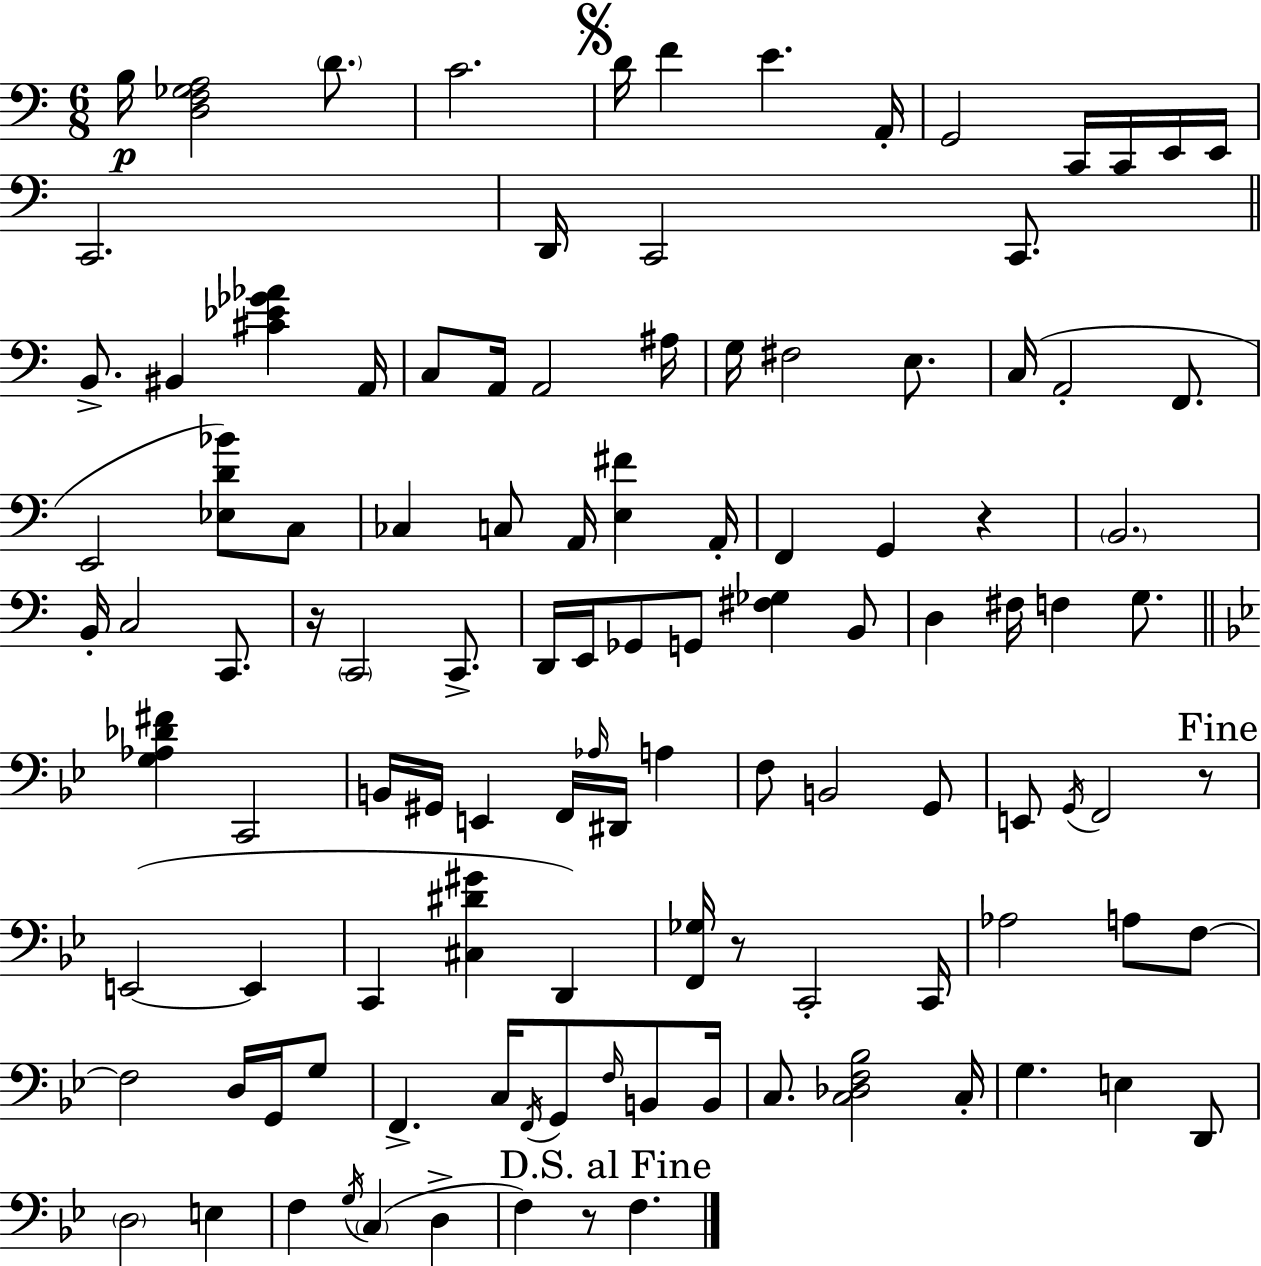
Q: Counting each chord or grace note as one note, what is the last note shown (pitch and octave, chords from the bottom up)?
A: F3